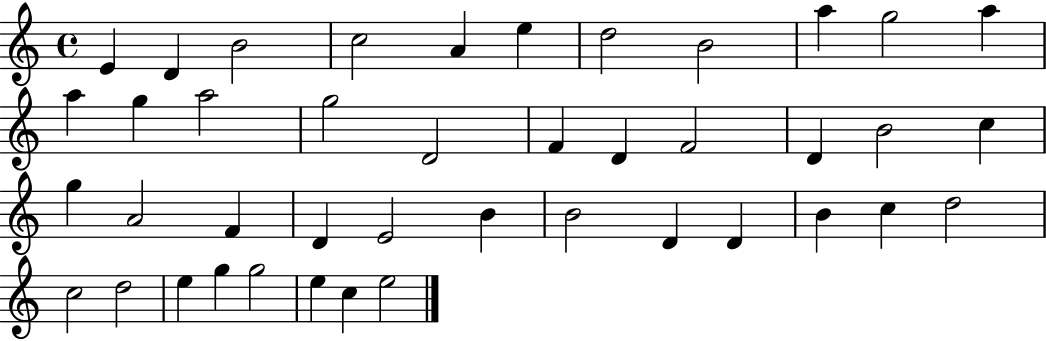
{
  \clef treble
  \time 4/4
  \defaultTimeSignature
  \key c \major
  e'4 d'4 b'2 | c''2 a'4 e''4 | d''2 b'2 | a''4 g''2 a''4 | \break a''4 g''4 a''2 | g''2 d'2 | f'4 d'4 f'2 | d'4 b'2 c''4 | \break g''4 a'2 f'4 | d'4 e'2 b'4 | b'2 d'4 d'4 | b'4 c''4 d''2 | \break c''2 d''2 | e''4 g''4 g''2 | e''4 c''4 e''2 | \bar "|."
}